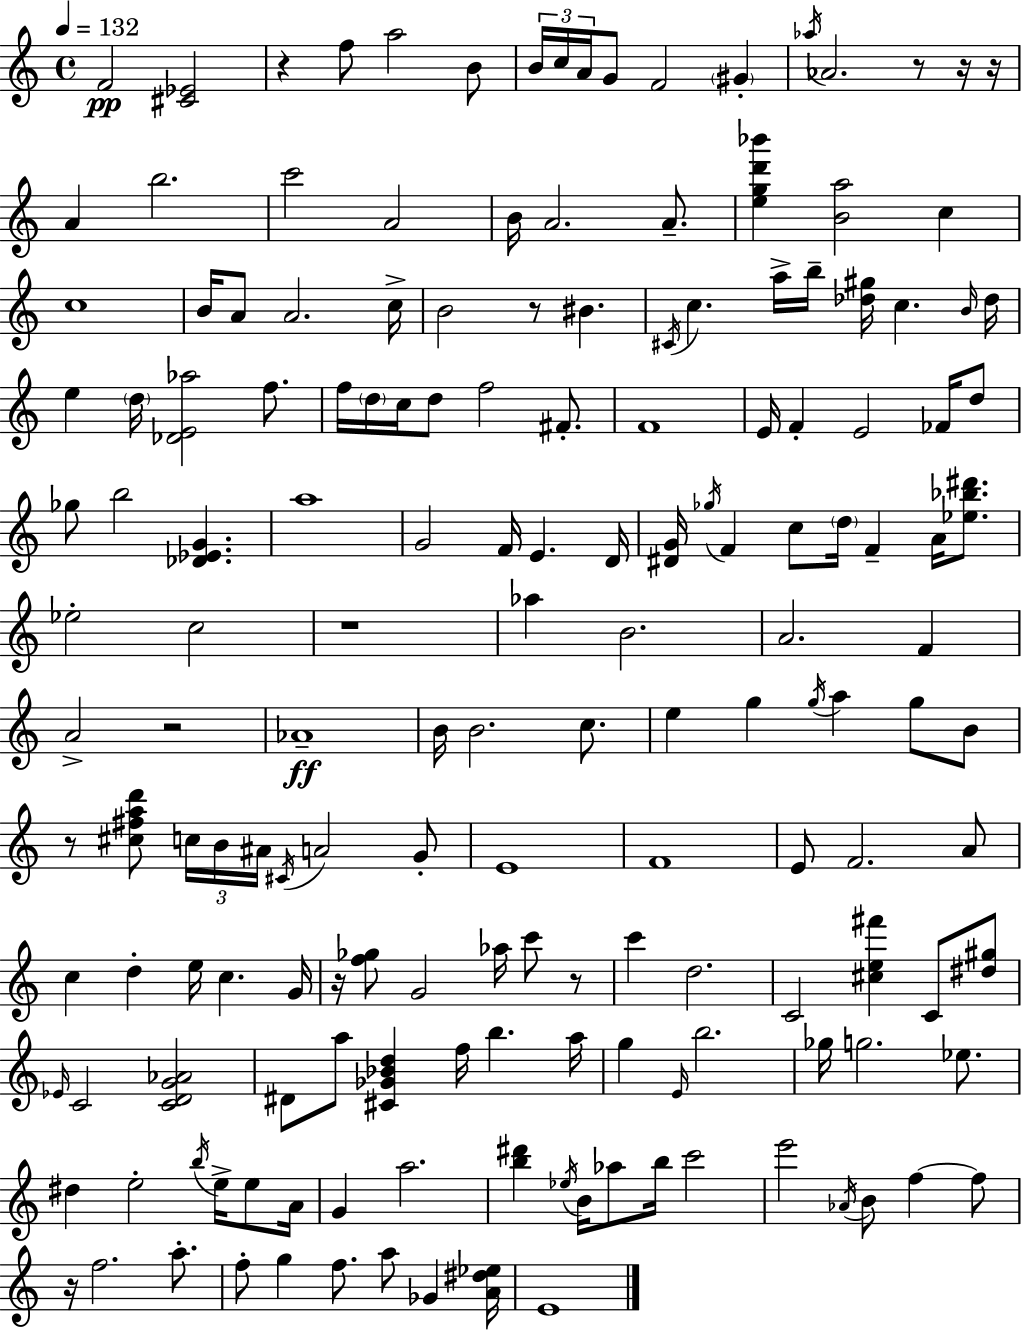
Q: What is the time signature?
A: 4/4